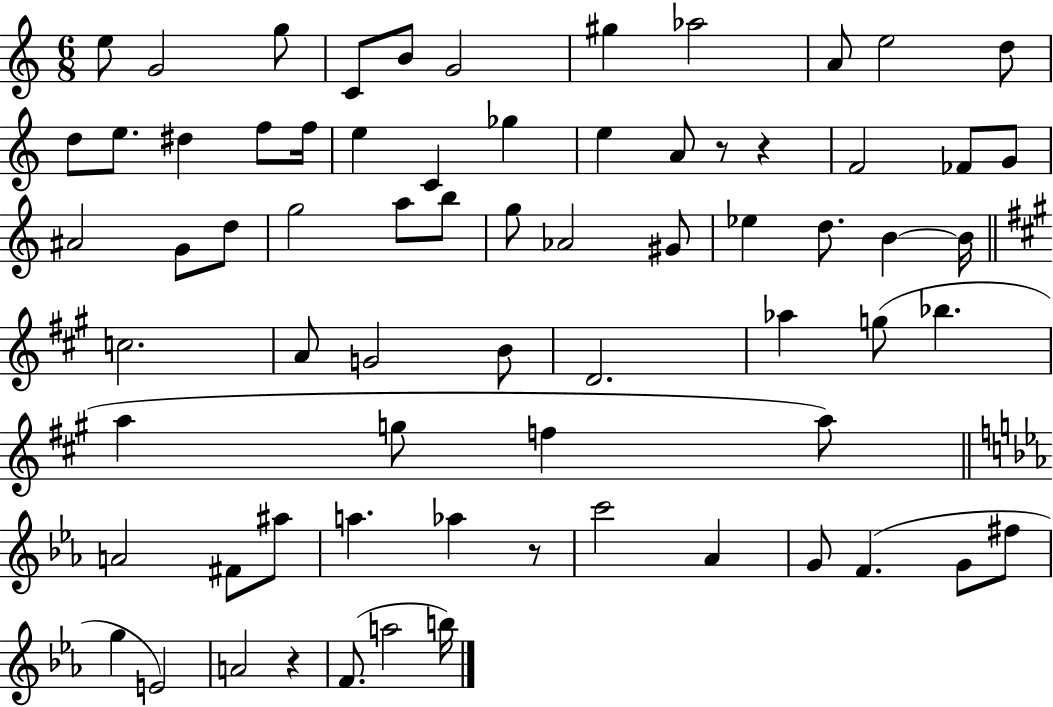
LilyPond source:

{
  \clef treble
  \numericTimeSignature
  \time 6/8
  \key c \major
  e''8 g'2 g''8 | c'8 b'8 g'2 | gis''4 aes''2 | a'8 e''2 d''8 | \break d''8 e''8. dis''4 f''8 f''16 | e''4 c'4 ges''4 | e''4 a'8 r8 r4 | f'2 fes'8 g'8 | \break ais'2 g'8 d''8 | g''2 a''8 b''8 | g''8 aes'2 gis'8 | ees''4 d''8. b'4~ b'16 | \break \bar "||" \break \key a \major c''2. | a'8 g'2 b'8 | d'2. | aes''4 g''8( bes''4. | \break a''4 g''8 f''4 a''8) | \bar "||" \break \key c \minor a'2 fis'8 ais''8 | a''4. aes''4 r8 | c'''2 aes'4 | g'8 f'4.( g'8 fis''8 | \break g''4 e'2) | a'2 r4 | f'8.( a''2 b''16) | \bar "|."
}